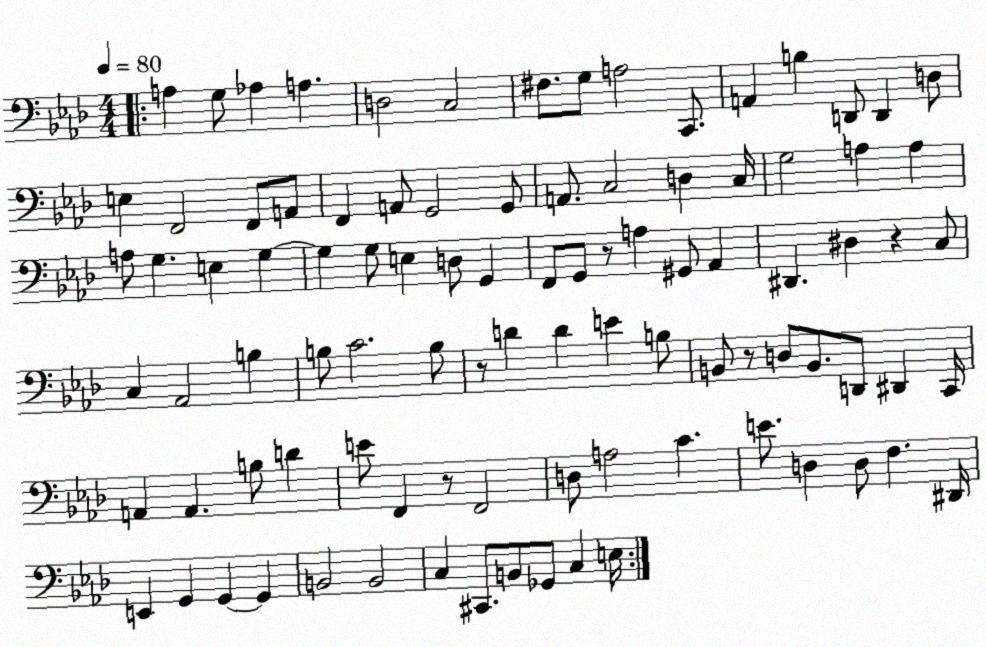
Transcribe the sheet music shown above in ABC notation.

X:1
T:
M:4/4
L:1/8
Q:1/4=80
K:Ab clef=bass
|: =A,2 G, _A,2 =A,3 | =D,4 C,4 | ^F,3/2 G, =A,4 C,,3/2 | =A,,2 =B,2 =D,, =D,,2 =D, |
=E,2 F,,4 F,, =A,, | F,,2 =A,, G,,4 G,, | =A,,3/2 C,4 =D,2 C,/2 | G,4 =A,2 =A,2 |
=A, G,3 =E,2 G,2- | G,2 G, =E,2 =D, G,,2 | F,, G,, z =A,2 ^G,, _A,,2 | ^D,,3 ^D,2 z2 C, |
C,2 A,,4 =B,2 | =B, C6 =B, | z =D2 =D2 =E2 =B, | =B,, z =D, =B,,3/2 =D,, ^D,,2 C,,/2 |
=A,,2 =A,,3 =B, =D2 | =E F,,2 z F,,4 | =D, =A,4 C3 | =E3/2 =D,2 =D, F,3 ^D,,/2 |
=E,,2 G,,2 G,,2- G,,2 | =B,,4 =B,,4 | C,2 ^C,,3/2 =B,, _G,, =C,2 =E,/2 :|